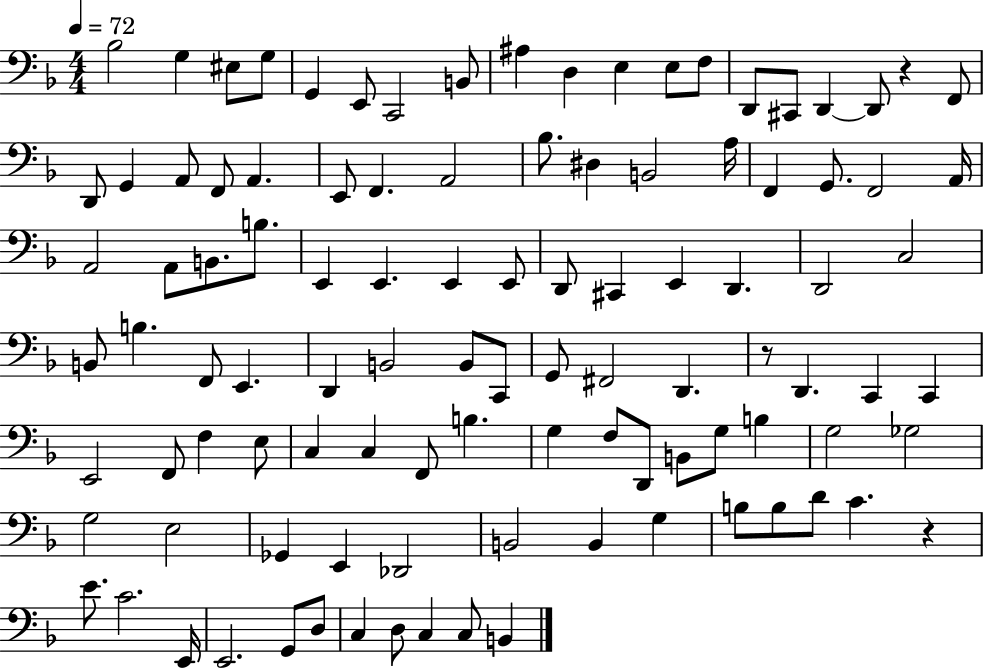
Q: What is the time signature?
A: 4/4